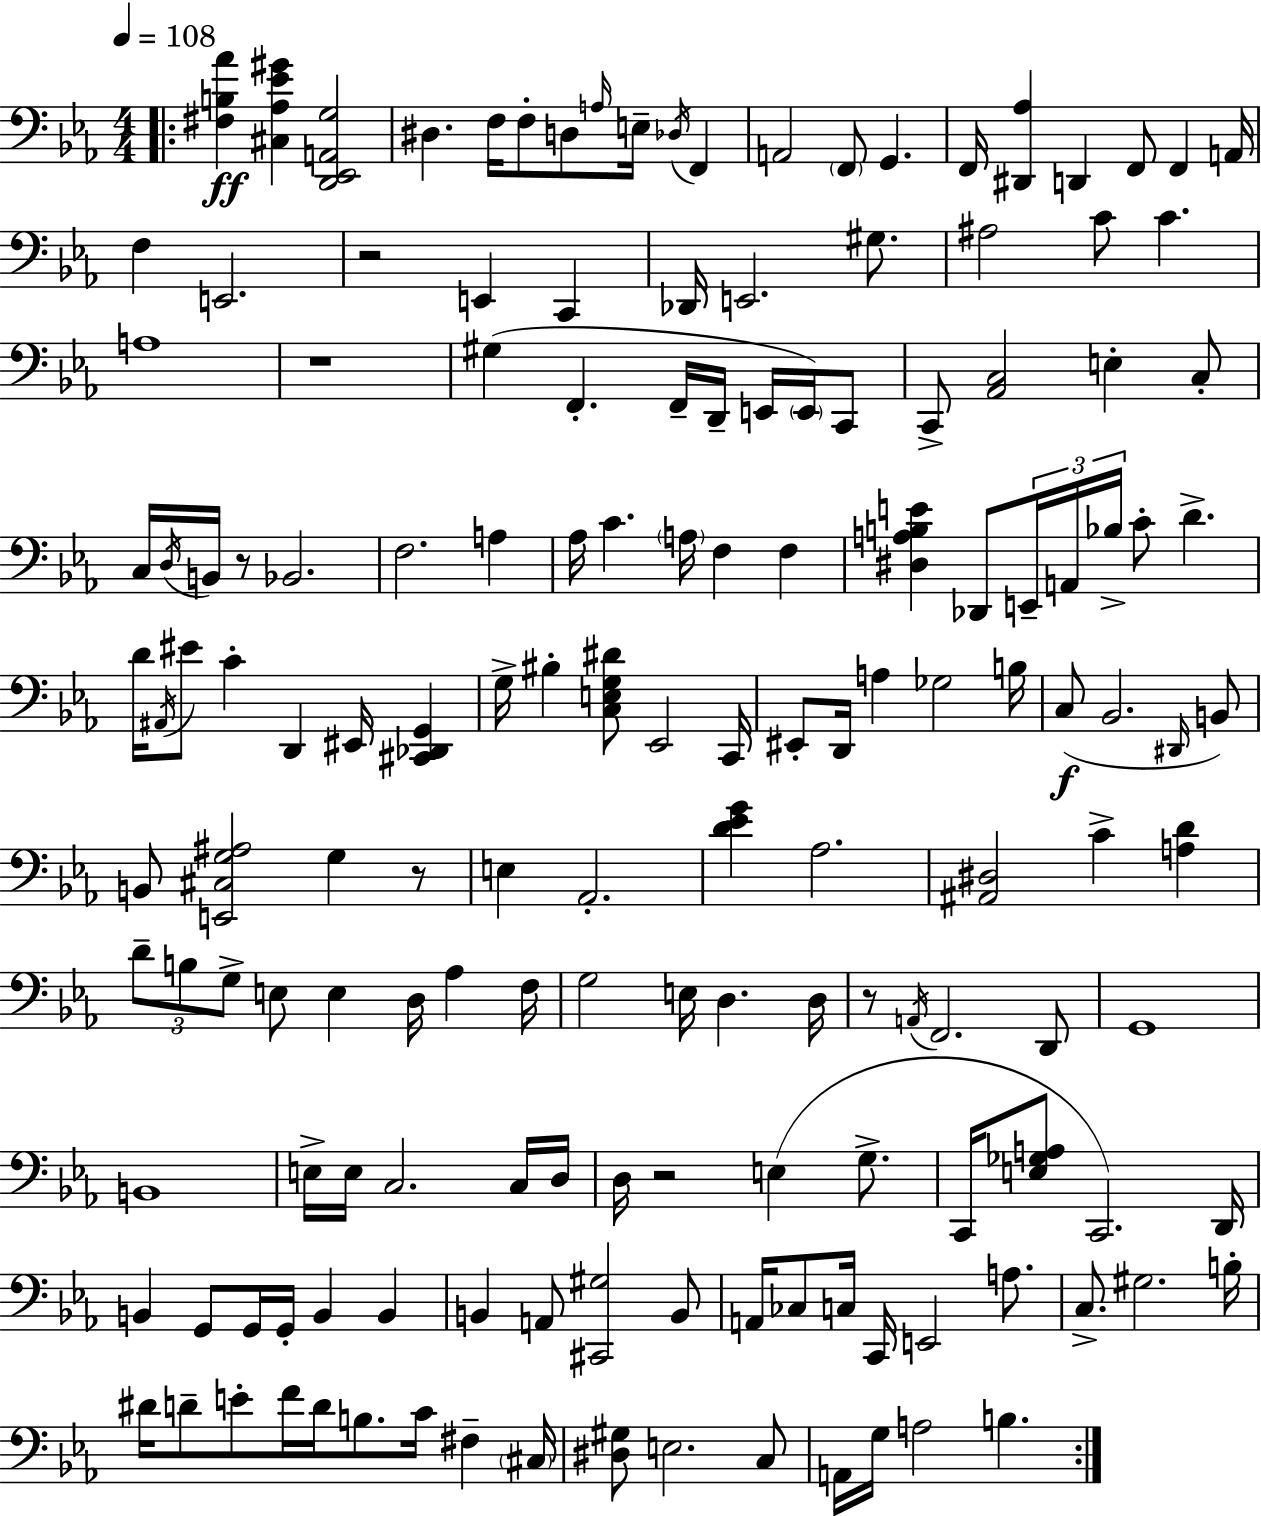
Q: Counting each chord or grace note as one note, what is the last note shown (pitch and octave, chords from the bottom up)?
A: B3